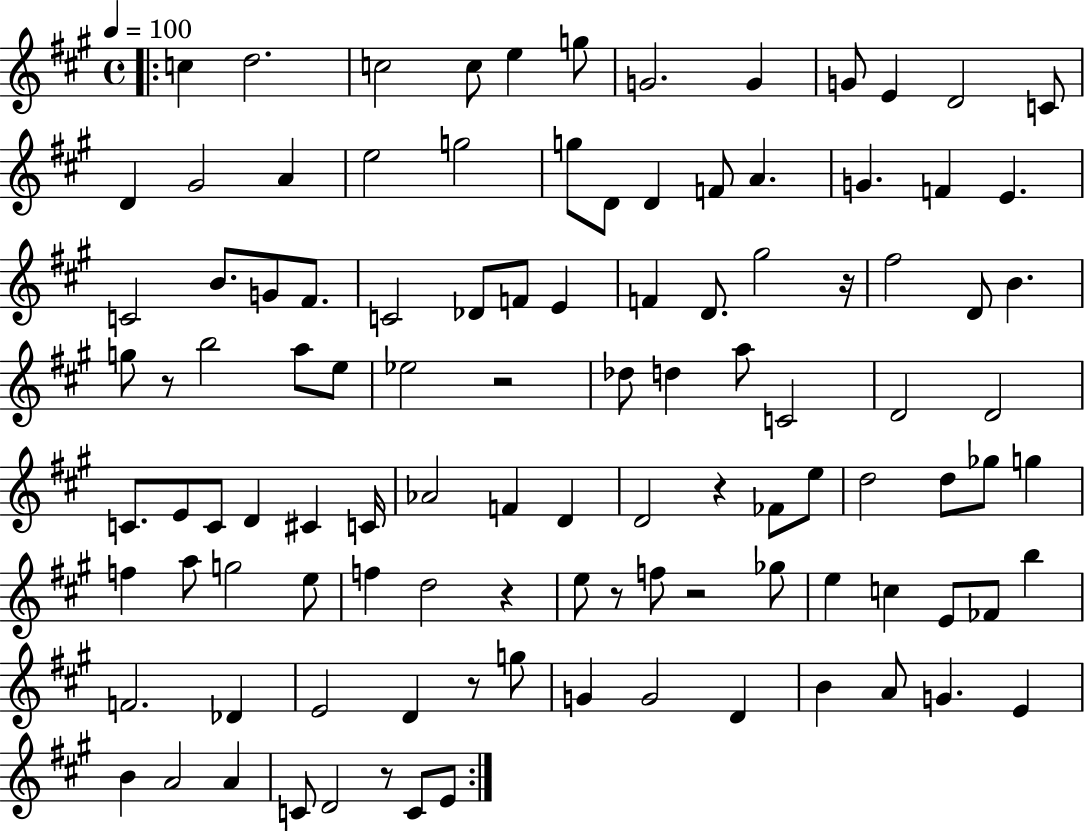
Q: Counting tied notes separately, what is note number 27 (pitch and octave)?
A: B4